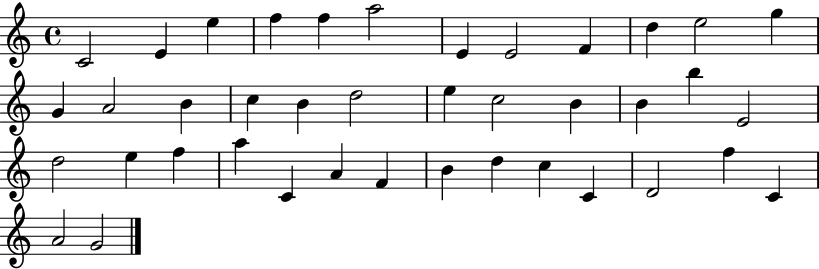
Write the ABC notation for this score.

X:1
T:
M:C
L:1/8
K:C
C4 E2 e2 | f2 f2 a4 | E2 E4 F2 | d2 e4 g2 |
G2 A4 B2 | c2 B2 d4 | e2 c4 B2 | B2 b2 E4 |
d4 e2 f2 | a2 C2 A2 F2 | B2 d2 c2 C2 | D4 f2 C2 |
A4 G4 |]